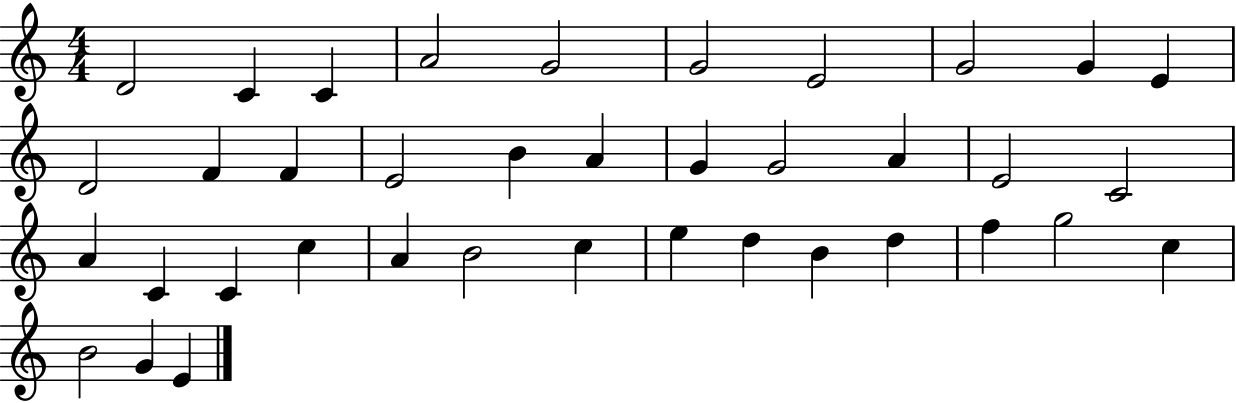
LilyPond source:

{
  \clef treble
  \numericTimeSignature
  \time 4/4
  \key c \major
  d'2 c'4 c'4 | a'2 g'2 | g'2 e'2 | g'2 g'4 e'4 | \break d'2 f'4 f'4 | e'2 b'4 a'4 | g'4 g'2 a'4 | e'2 c'2 | \break a'4 c'4 c'4 c''4 | a'4 b'2 c''4 | e''4 d''4 b'4 d''4 | f''4 g''2 c''4 | \break b'2 g'4 e'4 | \bar "|."
}